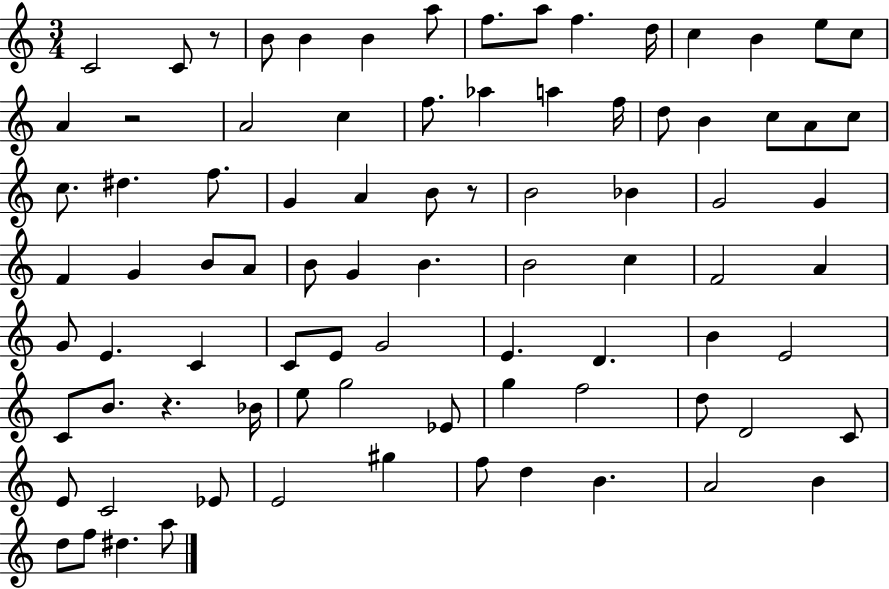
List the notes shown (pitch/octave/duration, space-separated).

C4/h C4/e R/e B4/e B4/q B4/q A5/e F5/e. A5/e F5/q. D5/s C5/q B4/q E5/e C5/e A4/q R/h A4/h C5/q F5/e. Ab5/q A5/q F5/s D5/e B4/q C5/e A4/e C5/e C5/e. D#5/q. F5/e. G4/q A4/q B4/e R/e B4/h Bb4/q G4/h G4/q F4/q G4/q B4/e A4/e B4/e G4/q B4/q. B4/h C5/q F4/h A4/q G4/e E4/q. C4/q C4/e E4/e G4/h E4/q. D4/q. B4/q E4/h C4/e B4/e. R/q. Bb4/s E5/e G5/h Eb4/e G5/q F5/h D5/e D4/h C4/e E4/e C4/h Eb4/e E4/h G#5/q F5/e D5/q B4/q. A4/h B4/q D5/e F5/e D#5/q. A5/e